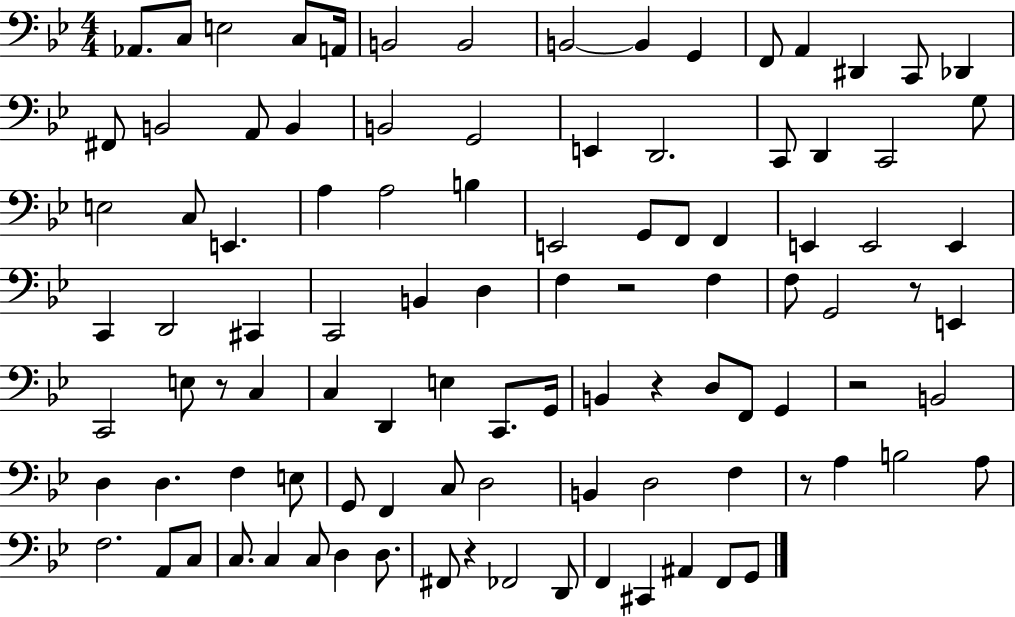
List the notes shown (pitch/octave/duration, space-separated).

Ab2/e. C3/e E3/h C3/e A2/s B2/h B2/h B2/h B2/q G2/q F2/e A2/q D#2/q C2/e Db2/q F#2/e B2/h A2/e B2/q B2/h G2/h E2/q D2/h. C2/e D2/q C2/h G3/e E3/h C3/e E2/q. A3/q A3/h B3/q E2/h G2/e F2/e F2/q E2/q E2/h E2/q C2/q D2/h C#2/q C2/h B2/q D3/q F3/q R/h F3/q F3/e G2/h R/e E2/q C2/h E3/e R/e C3/q C3/q D2/q E3/q C2/e. G2/s B2/q R/q D3/e F2/e G2/q R/h B2/h D3/q D3/q. F3/q E3/e G2/e F2/q C3/e D3/h B2/q D3/h F3/q R/e A3/q B3/h A3/e F3/h. A2/e C3/e C3/e. C3/q C3/e D3/q D3/e. F#2/e R/q Fb2/h D2/e F2/q C#2/q A#2/q F2/e G2/e